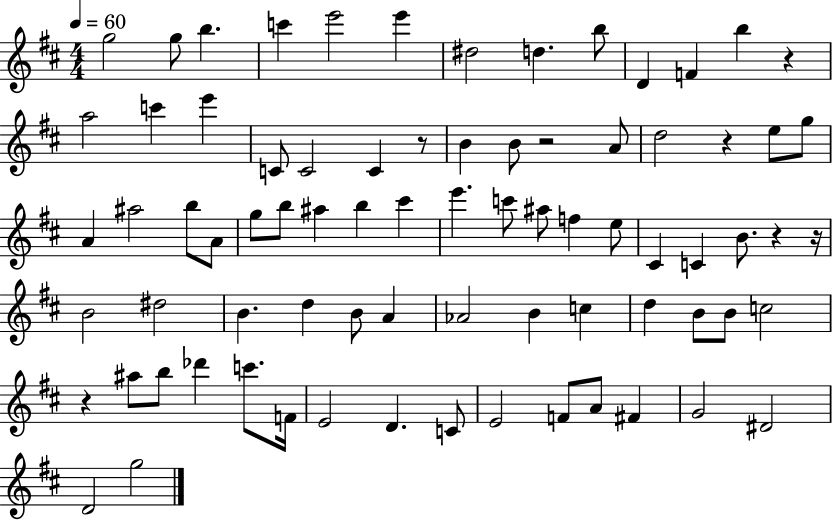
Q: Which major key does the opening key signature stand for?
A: D major